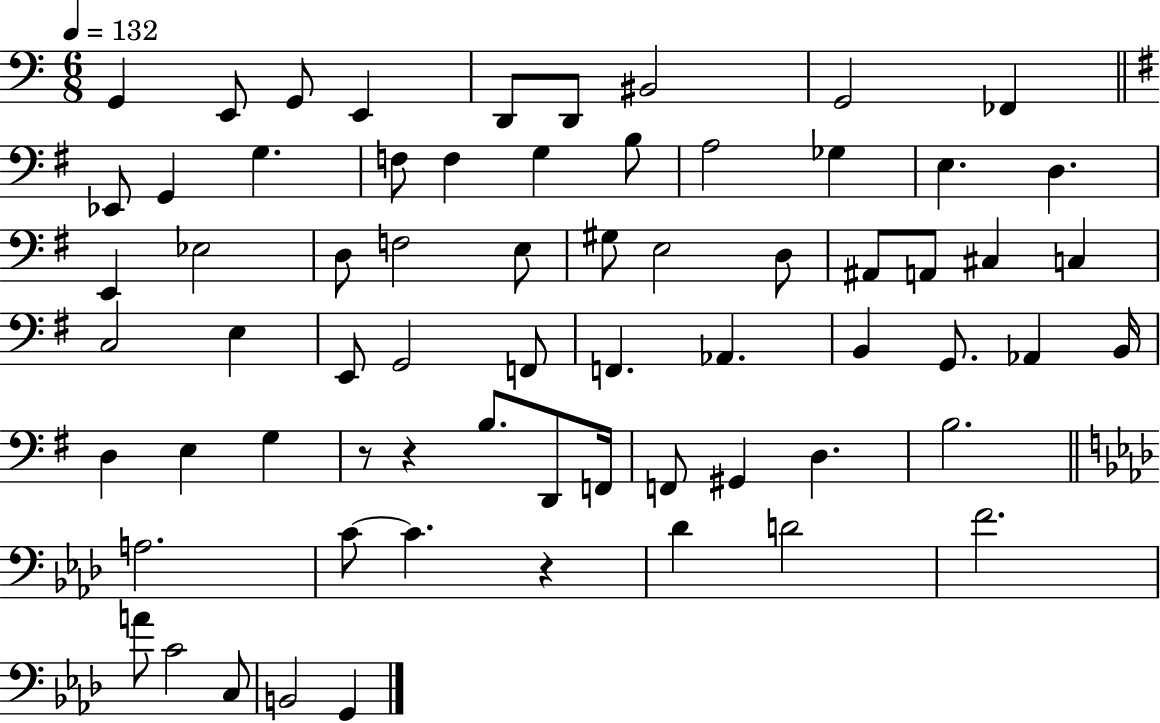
X:1
T:
M:6/8
L:1/8
Q:1/4=132
K:C clef=bass
G,,2 E,, G,, E,,2 | D,, D,, ^B,,4 | G,,4 _F,,2 ||
K:Em clef=bass
_E,, G,,2 G,3 | =F, =F,2 G,2 B, | A,4 _G,2 | E,3 D,3 |
E,,2 _E,4 | D, =F,4 E, | ^G, E,4 D, | ^A,, =A,, ^C,2 =C,2 |
C,4 E,2 | E,, G,,4 =F,, | =F,,3 _A,,3 | B,,2 G,,3/2 _A,,2 B,,/2 |
D,2 E,2 G,2 | z z2 B,3/2 D,, =F,,/2 | =F,, ^G,,2 D,3 | B,6 ||
K:Fm clef=bass
=A,6 | C- C3 z2 | D2 =D4 | F6 |
=A C4 C, | =B,,4 G,,2 |]